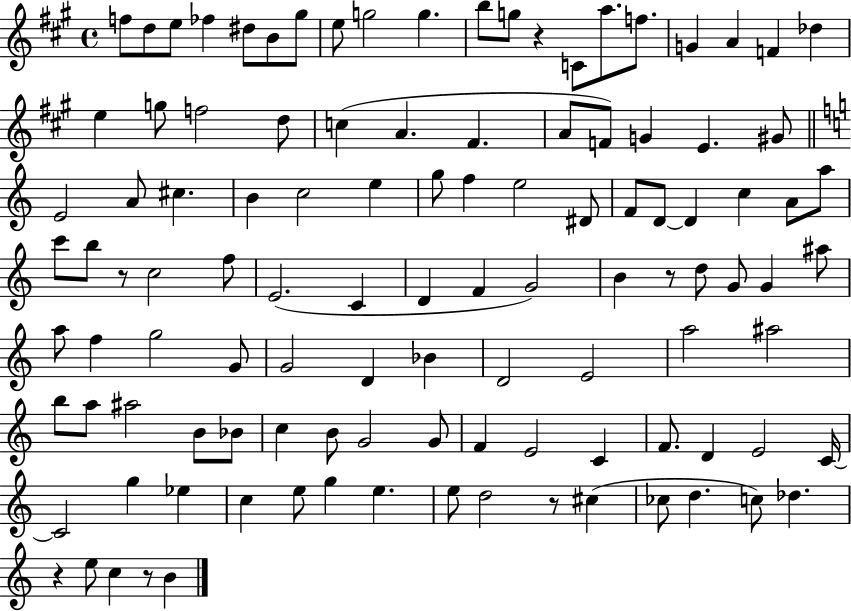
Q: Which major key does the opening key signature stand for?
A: A major